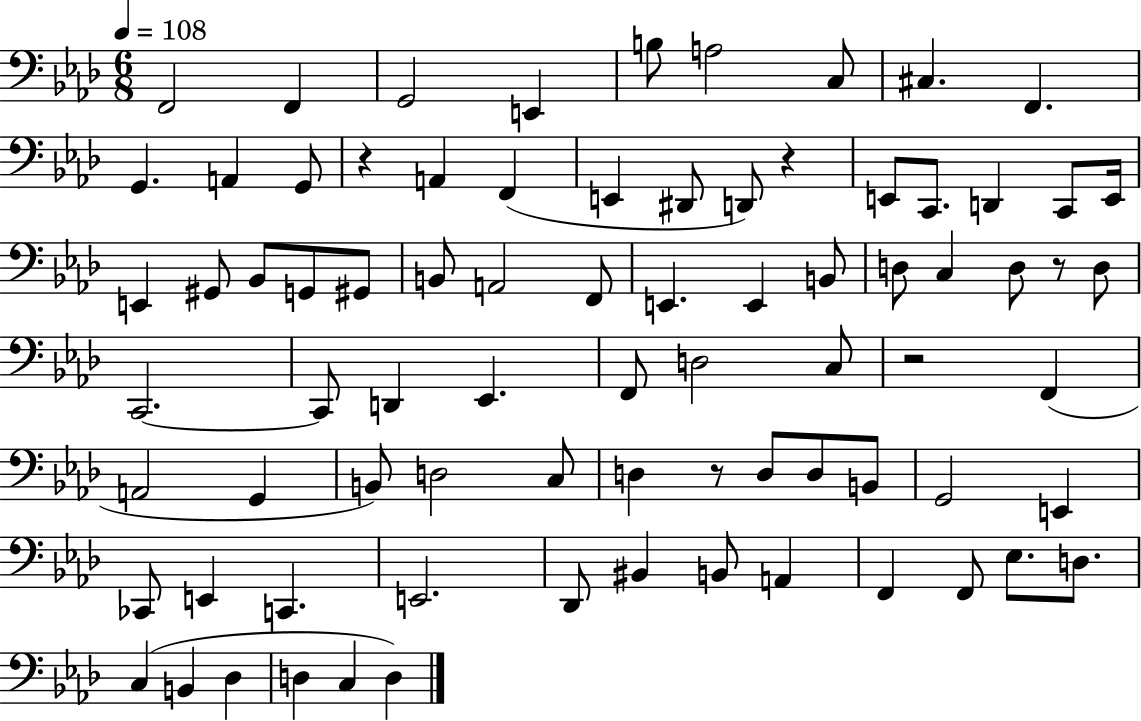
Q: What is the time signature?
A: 6/8